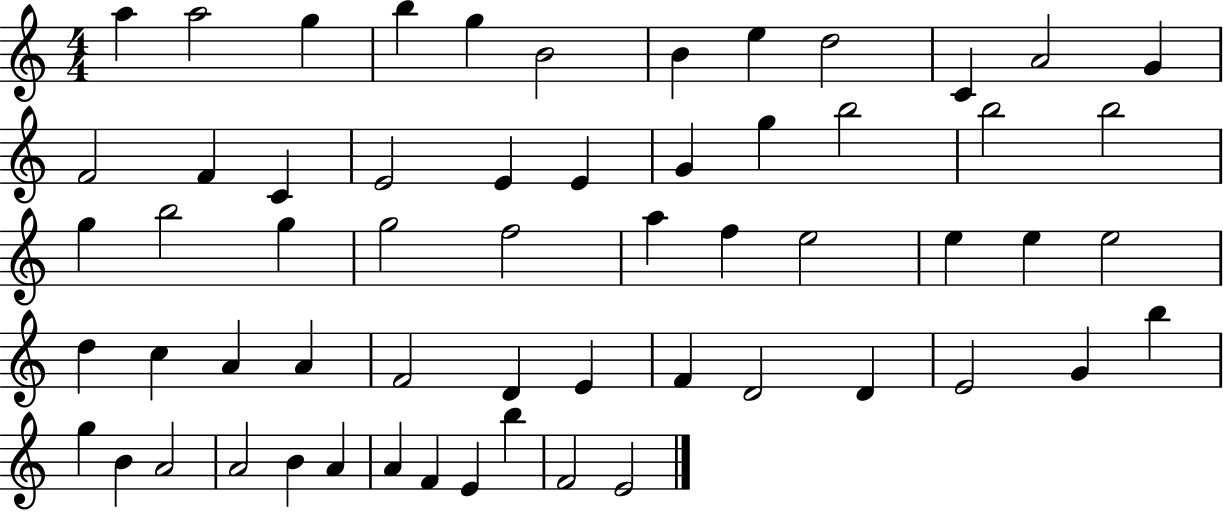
{
  \clef treble
  \numericTimeSignature
  \time 4/4
  \key c \major
  a''4 a''2 g''4 | b''4 g''4 b'2 | b'4 e''4 d''2 | c'4 a'2 g'4 | \break f'2 f'4 c'4 | e'2 e'4 e'4 | g'4 g''4 b''2 | b''2 b''2 | \break g''4 b''2 g''4 | g''2 f''2 | a''4 f''4 e''2 | e''4 e''4 e''2 | \break d''4 c''4 a'4 a'4 | f'2 d'4 e'4 | f'4 d'2 d'4 | e'2 g'4 b''4 | \break g''4 b'4 a'2 | a'2 b'4 a'4 | a'4 f'4 e'4 b''4 | f'2 e'2 | \break \bar "|."
}